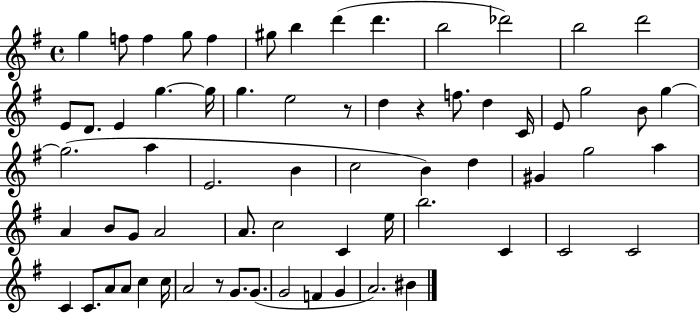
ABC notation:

X:1
T:
M:C
L:1/8
K:G
g2 =f =f2 g =f2 | ^g b2 (d'2 d'3 | b4 _d'4) | b4 d'4 |
E D3/2 E2 g3- g/2 | g3 e4 z | d2 z2 =f3/2 d2 C/2 | E g4 B g2- |
(g6 a2 | E6 B2 | c4 B2) d2 | ^G2 =g4 a2 |
A2 B G A4 | A3/2 c4 C2 e/2 | b6 C2 | C4 C4 |
C2 C3/2 A A c2 c/2 | A4 z G3/2 (G3/2 | G4 =F2 G2 | A6) ^B2 |]